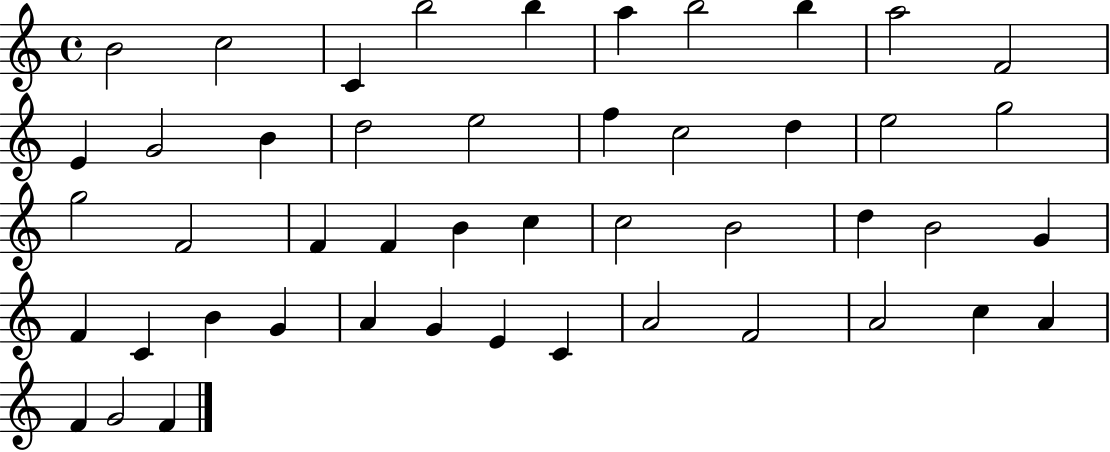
{
  \clef treble
  \time 4/4
  \defaultTimeSignature
  \key c \major
  b'2 c''2 | c'4 b''2 b''4 | a''4 b''2 b''4 | a''2 f'2 | \break e'4 g'2 b'4 | d''2 e''2 | f''4 c''2 d''4 | e''2 g''2 | \break g''2 f'2 | f'4 f'4 b'4 c''4 | c''2 b'2 | d''4 b'2 g'4 | \break f'4 c'4 b'4 g'4 | a'4 g'4 e'4 c'4 | a'2 f'2 | a'2 c''4 a'4 | \break f'4 g'2 f'4 | \bar "|."
}